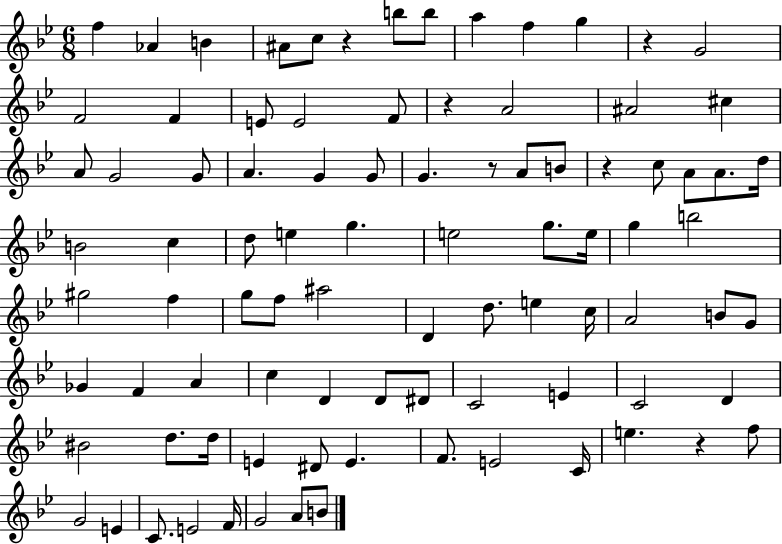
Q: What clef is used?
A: treble